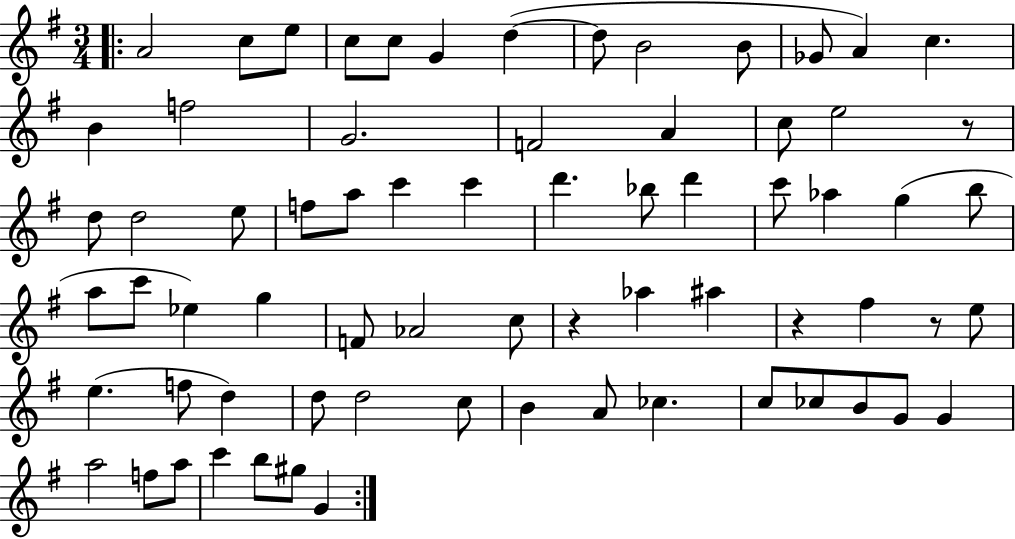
X:1
T:
M:3/4
L:1/8
K:G
|: A4 c e | c c G2 (d2- | d B4 B | _G A2) c3 |
B2 =f4 | G6 | =F4 A2 | c e4 z |
d d4 e | =f a c'2 c'2 | d'3 _b d'2 | c' _a2 (g2 b |
a c' _e2) g2 | =F _A4 c | z2 _a2 ^a2 | z2 f2 z e |
(e3 =f d2) | d d4 c | B2 A _c3 | c _c B G G2 |
a4 =f a | c'2 b ^g =G2 :|